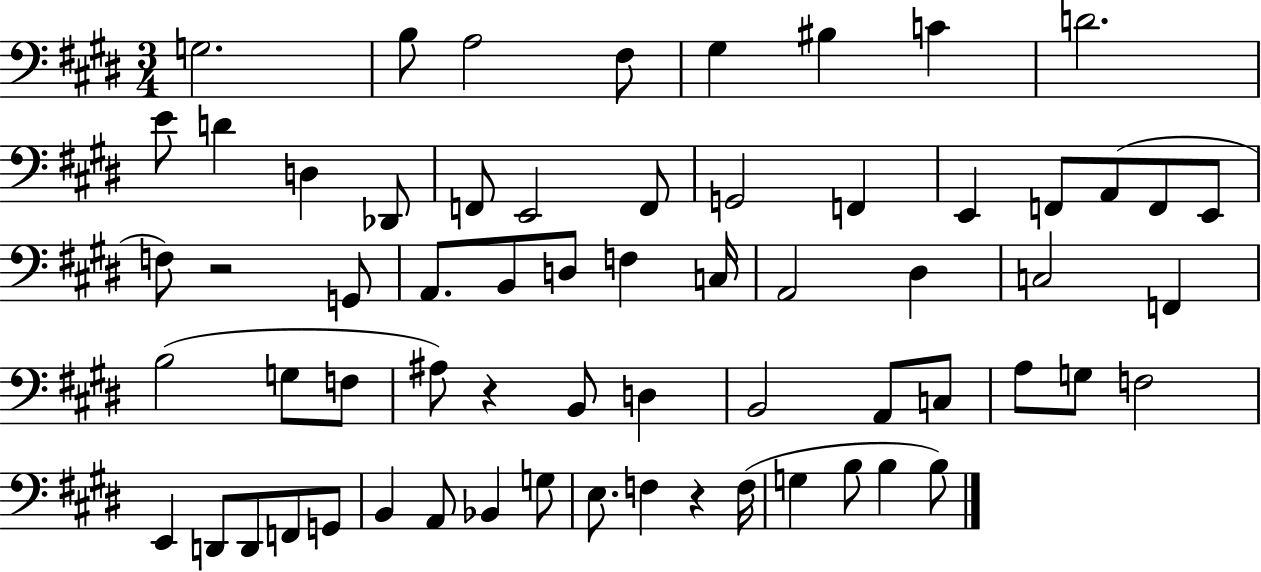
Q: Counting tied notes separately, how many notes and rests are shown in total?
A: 64